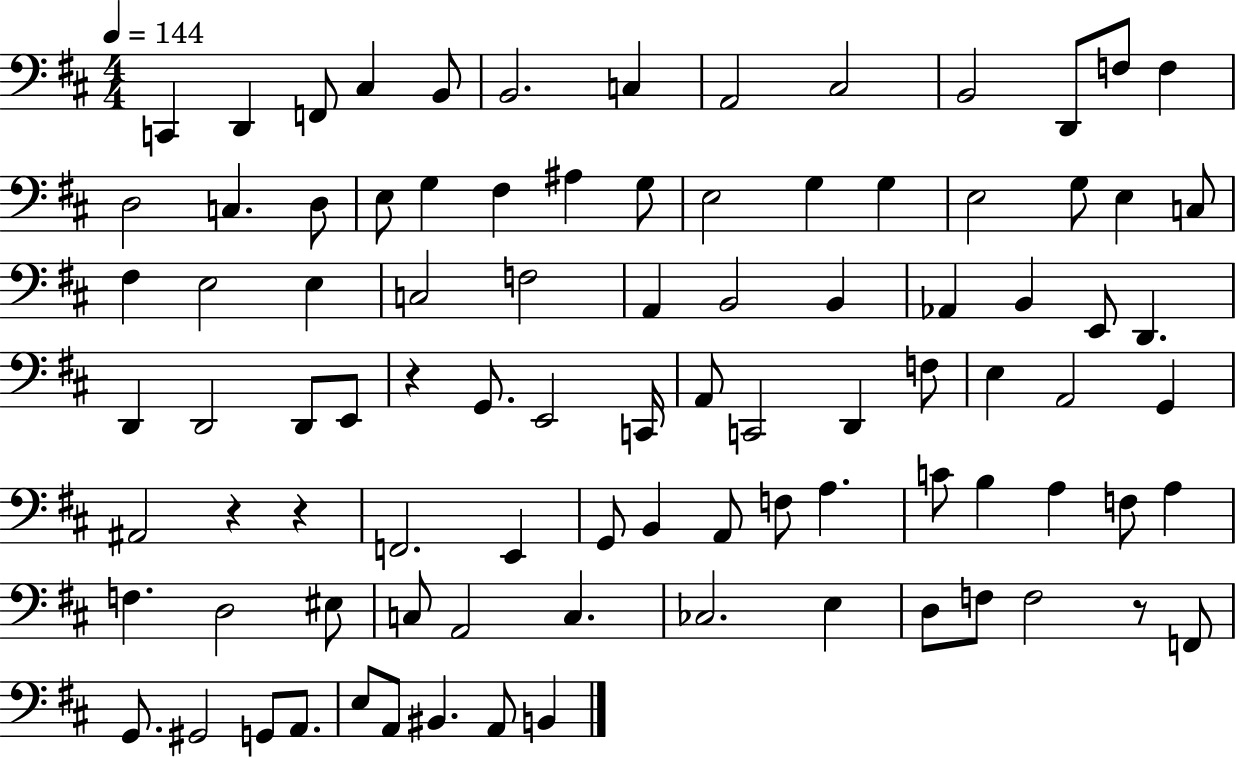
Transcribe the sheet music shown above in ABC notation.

X:1
T:
M:4/4
L:1/8
Q:1/4=144
K:D clef=bass
=C,,2 D,,2 =F,, ^C,2 B,, | B,,6 =C,2 | A,,4 C,4 | B,,4 D,, =F, =F,2 |
D,4 =C,3 D, | E, G,2 F,2 ^A,2 G, | E,4 G,2 G,2 | E,4 G, E,2 =C, |
F,2 E,4 E,2 | =C,4 =F,4 | A,,2 B,,4 B,,2 | _A,,2 B,,2 E,, D,,3 |
D,,2 D,,4 D,, E,, | z2 G,,3/2 E,,4 =C,,/2 | A,, =C,,4 D,,2 =F, | E,2 A,,4 G,,2 |
^A,,4 z2 z2 | =F,,6 E,,2 | G,, B,,2 A,, =F, A,3 | =C B,2 A,2 =F, A,2 |
=F,3 D,4 ^E, | =C, A,,4 =C,3 | _C,6 E,2 | D, =F, =F,4 z =F,, |
G,,3/2 ^G,,4 =G,, A,,3/2 | E, A,, ^B,,3 A,, =B,,2 |]